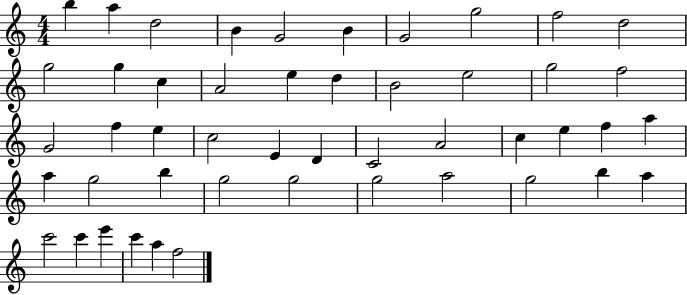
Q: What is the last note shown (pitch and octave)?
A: F5